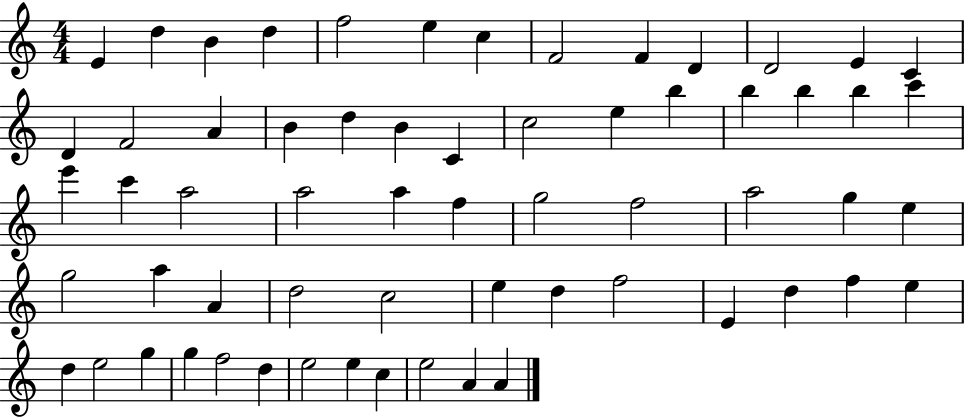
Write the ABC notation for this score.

X:1
T:
M:4/4
L:1/8
K:C
E2 d2 B2 d2 | f4 e2 c2 | F4 F2 D2 | D4 E2 C2 |
D2 F4 A2 | B2 d2 B2 C2 | c4 e2 b2 | b2 b2 b2 c'2 |
e'2 c'2 a4 | a4 a2 f2 | g4 f4 | a4 g2 e2 |
g4 a2 A2 | d4 c4 | e2 d2 f4 | E2 d2 f2 e2 |
d2 e4 g2 | g2 f4 d2 | e4 e2 c2 | e4 A2 A2 |]